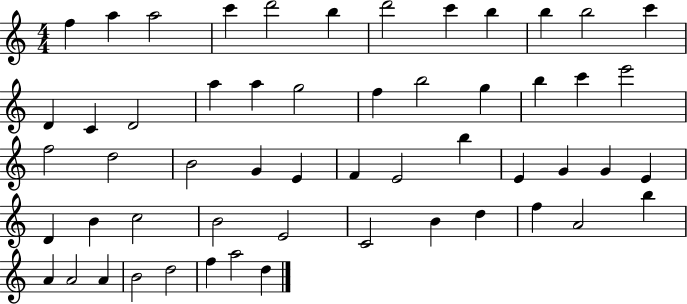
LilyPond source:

{
  \clef treble
  \numericTimeSignature
  \time 4/4
  \key c \major
  f''4 a''4 a''2 | c'''4 d'''2 b''4 | d'''2 c'''4 b''4 | b''4 b''2 c'''4 | \break d'4 c'4 d'2 | a''4 a''4 g''2 | f''4 b''2 g''4 | b''4 c'''4 e'''2 | \break f''2 d''2 | b'2 g'4 e'4 | f'4 e'2 b''4 | e'4 g'4 g'4 e'4 | \break d'4 b'4 c''2 | b'2 e'2 | c'2 b'4 d''4 | f''4 a'2 b''4 | \break a'4 a'2 a'4 | b'2 d''2 | f''4 a''2 d''4 | \bar "|."
}